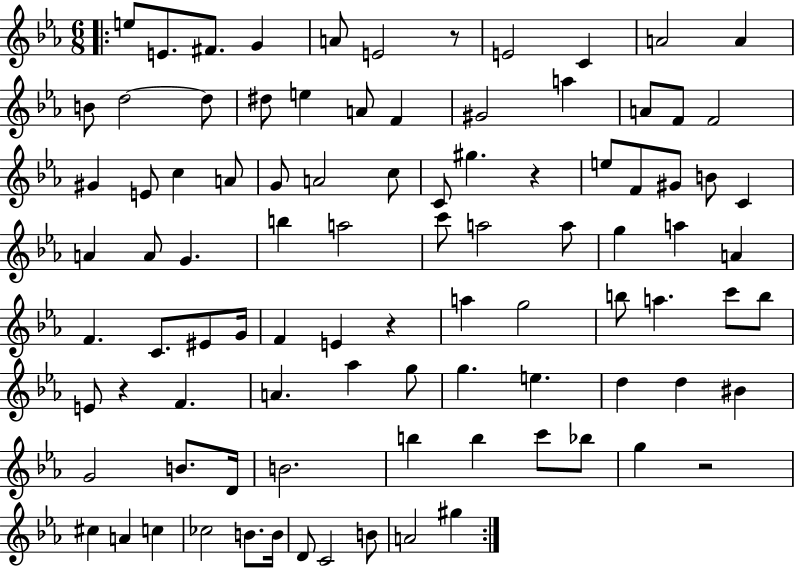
{
  \clef treble
  \numericTimeSignature
  \time 6/8
  \key ees \major
  \repeat volta 2 { \bar ".|:" e''8 e'8. fis'8. g'4 | a'8 e'2 r8 | e'2 c'4 | a'2 a'4 | \break b'8 d''2~ d''8 | dis''8 e''4 a'8 f'4 | gis'2 a''4 | a'8 f'8 f'2 | \break gis'4 e'8 c''4 a'8 | g'8 a'2 c''8 | c'8 gis''4. r4 | e''8 f'8 gis'8 b'8 c'4 | \break a'4 a'8 g'4. | b''4 a''2 | c'''8 a''2 a''8 | g''4 a''4 a'4 | \break f'4. c'8. eis'8 g'16 | f'4 e'4 r4 | a''4 g''2 | b''8 a''4. c'''8 b''8 | \break e'8 r4 f'4. | a'4. aes''4 g''8 | g''4. e''4. | d''4 d''4 bis'4 | \break g'2 b'8. d'16 | b'2. | b''4 b''4 c'''8 bes''8 | g''4 r2 | \break cis''4 a'4 c''4 | ces''2 b'8. b'16 | d'8 c'2 b'8 | a'2 gis''4 | \break }
}